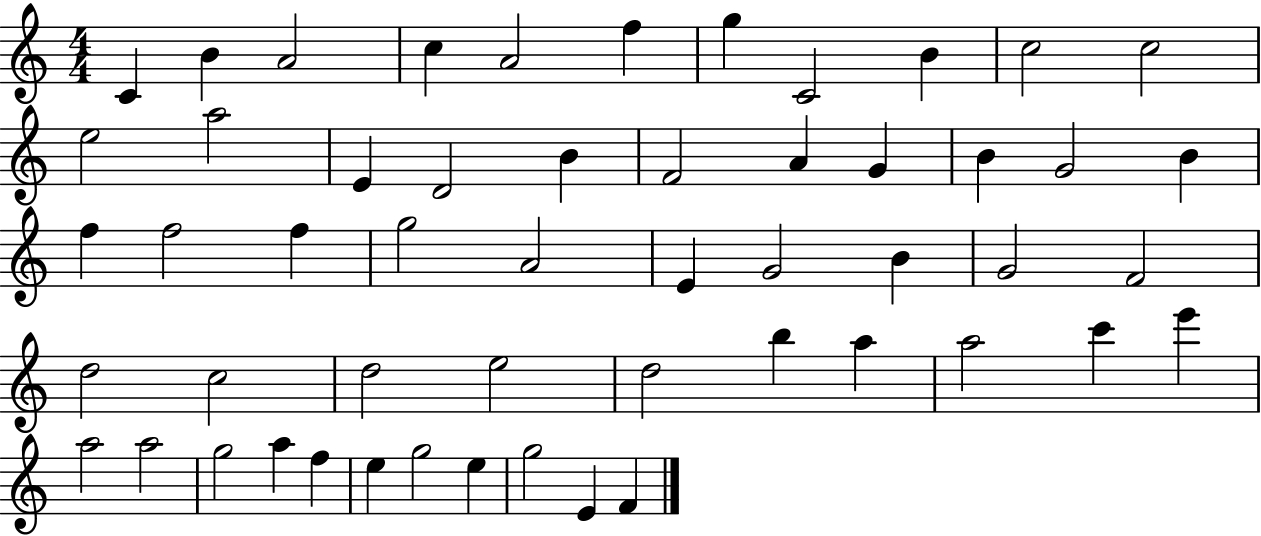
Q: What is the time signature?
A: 4/4